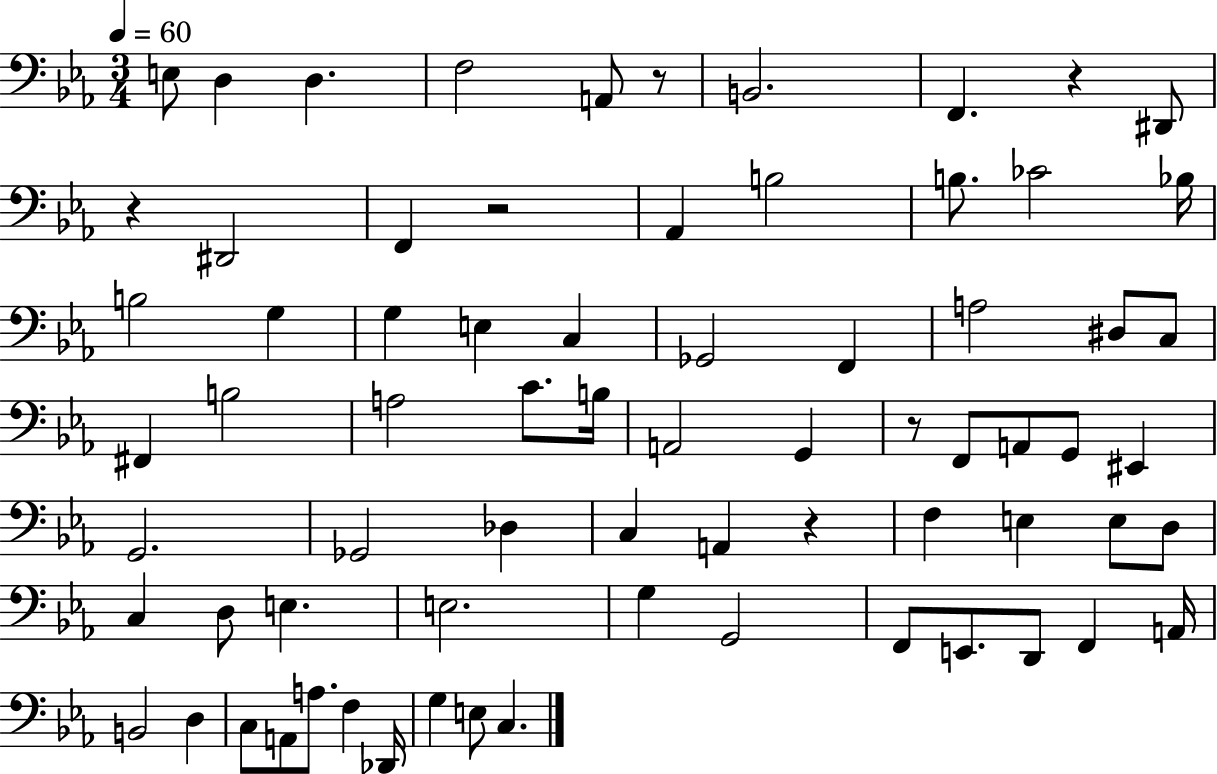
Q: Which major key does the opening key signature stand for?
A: Eb major